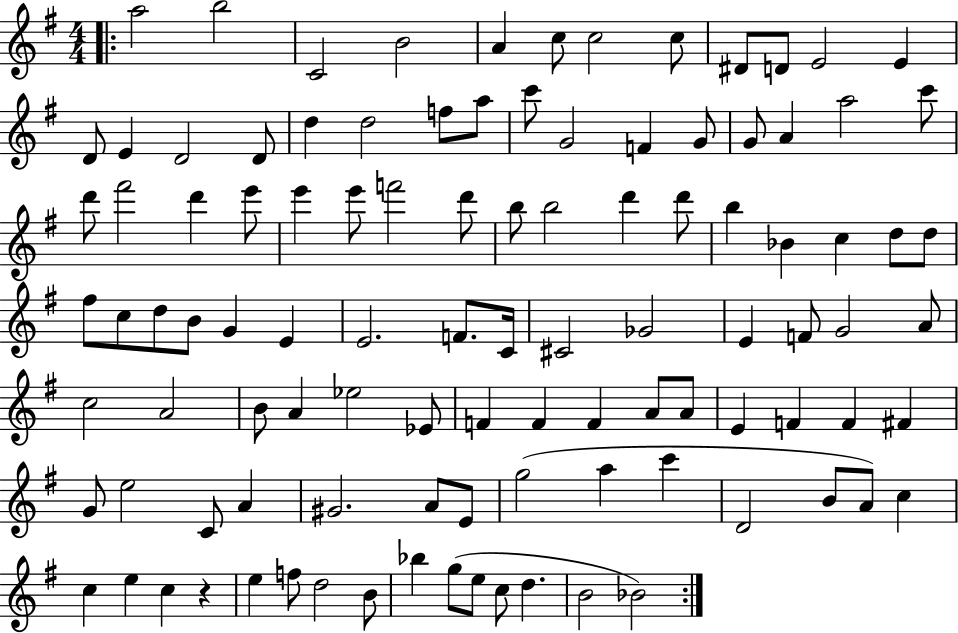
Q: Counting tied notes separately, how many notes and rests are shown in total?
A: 104